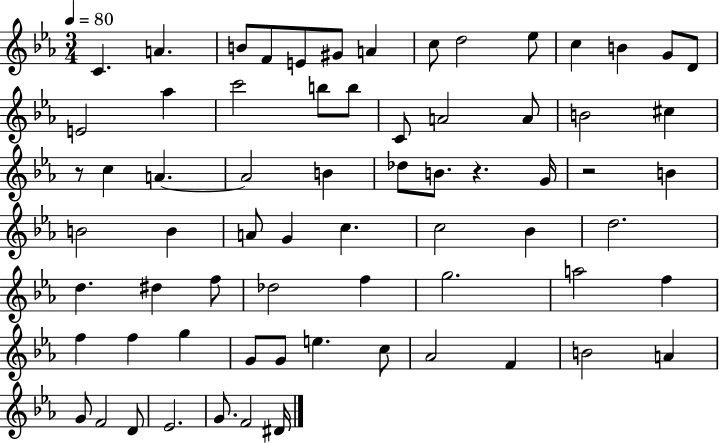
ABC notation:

X:1
T:
M:3/4
L:1/8
Q:1/4=80
K:Eb
C3 =A3 | =B F =E ^G =A2 | c d4 e | c2 =B2 G D |
=E4 a2 | c'4 =b =b | C =A4 =A | =B4 ^c2 |
z c2 =A3- | =A4 =B2 | _d =B3/2 z3 G/2 | z4 =B2 |
=B4 =B2 | =A G2 c3 | c4 B2 | d6 |
d3 ^d2 f | _d4 f2 | g6 | =a4 f2 |
f2 f2 g2 | G G =e3 c | A4 F2 | =B4 =A2 |
G F4 D | E6 | G3/2 F4 ^D/2 |]